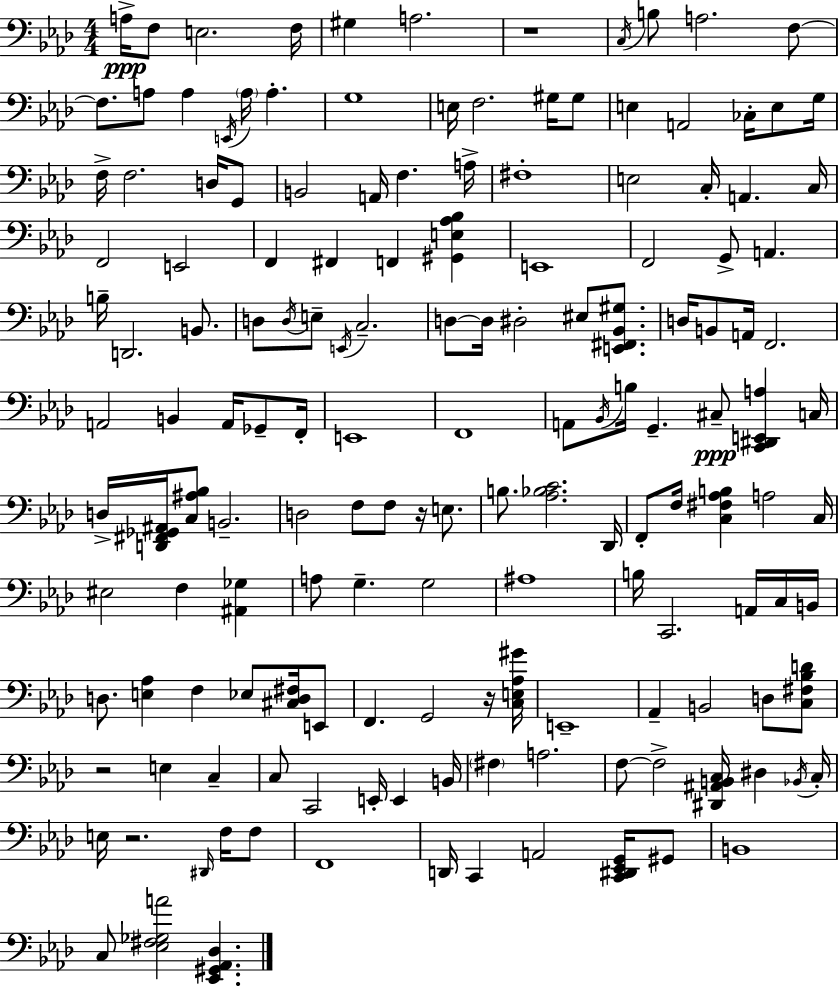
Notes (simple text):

A3/s F3/e E3/h. F3/s G#3/q A3/h. R/w {C3/s} B3/e A3/h. F3/e F3/e. A3/e A3/q {E2/s} A3/s A3/q. G3/w E3/s F3/h. G#3/s G#3/e E3/q A2/h Cb3/s E3/e G3/s F3/s F3/h. D3/s G2/e B2/h A2/s F3/q. A3/s F#3/w E3/h C3/s A2/q. C3/s F2/h E2/h F2/q F#2/q F2/q [G#2,E3,Ab3,Bb3]/q E2/w F2/h G2/e A2/q. B3/s D2/h. B2/e. D3/e {D3/s} E3/e {E2/s} C3/h. D3/e D3/s D#3/h E#3/e [E2,F#2,Bb2,G#3]/e. D3/s B2/e A2/s F2/h. A2/h B2/q A2/s Gb2/e F2/s E2/w F2/w A2/e {Bb2/s} B3/s G2/q. C#3/e [C2,D#2,E2,A3]/q C3/s D3/s [D2,F#2,Gb2,A#2]/s [C3,A#3,Bb3]/e B2/h. D3/h F3/e F3/e R/s E3/e. B3/e. [Ab3,Bb3,C4]/h. Db2/s F2/e F3/s [C3,F#3,Ab3,B3]/q A3/h C3/s E#3/h F3/q [A#2,Gb3]/q A3/e G3/q. G3/h A#3/w B3/s C2/h. A2/s C3/s B2/s D3/e. [E3,Ab3]/q F3/q Eb3/e [C#3,D3,F#3]/s E2/e F2/q. G2/h R/s [C3,E3,Ab3,G#4]/s E2/w Ab2/q B2/h D3/e [C3,F#3,Bb3,D4]/e R/h E3/q C3/q C3/e C2/h E2/s E2/q B2/s F#3/q A3/h. F3/e F3/h [D#2,A#2,B2,C3]/s D#3/q {Bb2/s} C3/s E3/s R/h. {D#2/s} F3/s F3/e F2/w D2/s C2/q A2/h [C2,D#2,Eb2,G2]/s G#2/e B2/w C3/e [Eb3,F#3,Gb3,A4]/h [Eb2,G#2,Ab2,Db3]/q.